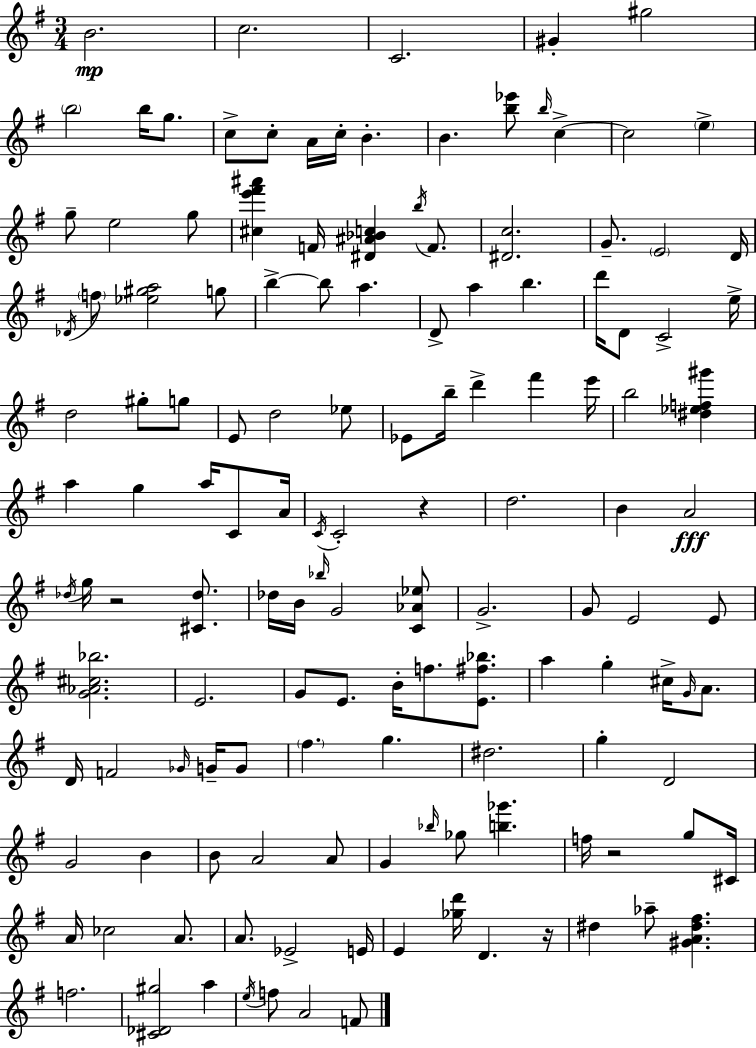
X:1
T:
M:3/4
L:1/8
K:G
!mp!B6 | c6 | C6 | .^G2 ^g4 |
b4 b/2 g3/2 | !accent!c .c A/2 .c/2 .B3 | B3 [b_e'] {b/2} !accent!c2- | c4 !accent!e2 |
!tenuto!g e4 g | [^ce'f'^a']2 =F/2 [^D^A_B=c]2 {/=b/2} =F3/2 | [^Dc]6 | !tenuto!G3/2 E4 D/2 |
{/_D/2} =f [_e^ga]4 =g | !accent!b2- b a3 | !accent!D a2 b3 | d'/2 D !accent!C4 !accent!e/2 |
d4 .^g =g | E d4 _e | _E !tenuto!b/2 !accent!d'2 f'2 =e'/2 | b4 [^d_e=f^g']2 |
a2 g2 a/2 C A/2 | {/C/2} .C4 z2 | d6 | B2 !fff!A4 |
{/_d/2} g/2 z4 [^C_d]3/2 | _d/2 B/2 {_b/2} G4 [C_A_e] | !accent!G6 | G E4 E |
[G_A^c_b]6 | E6 | G E3/2 .B/2 =f3/2 [E^f_b]3/2 | a2 .g2 !accent!^c/2 {G/2} A3/2 |
D/2 =F4 {_G/2} !tenuto!=G/2 =G | f3 g3 | ^d6 | .g2 D4 |
G4 B2 | B A4 A | G2 {_b/2} _g [=b_g']3 | =f/2 z4 g ^C/2 |
A/2 _c4 A3/2 | A3/2 !accent!_E4 =E/2 | E2 [_gd']/2 D3 z/2 | ^d2 !tenuto!_a [^G=A^df]3 |
=f6 | [^C_D^g]4 a2 | {/e/2} =f A4 =F |]